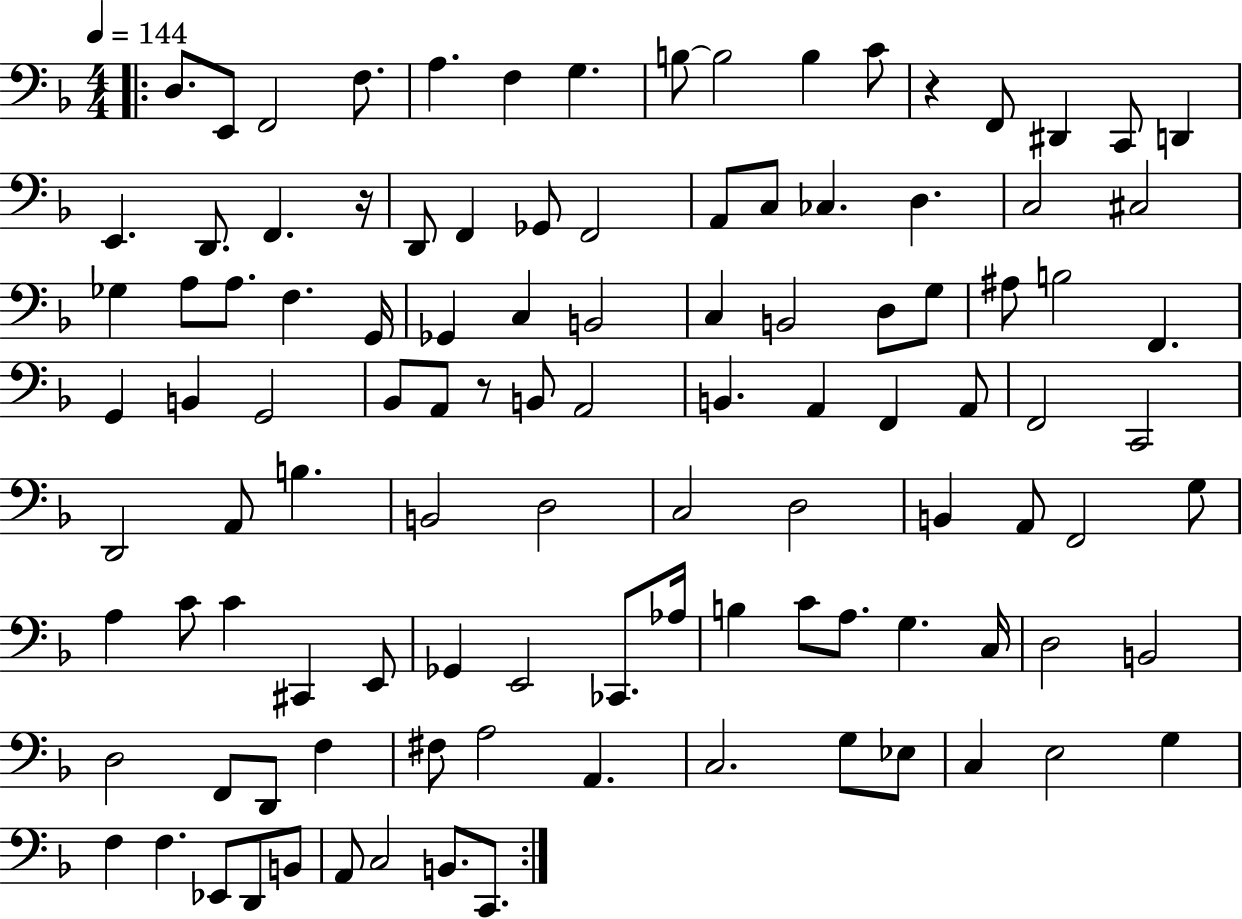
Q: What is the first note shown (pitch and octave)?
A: D3